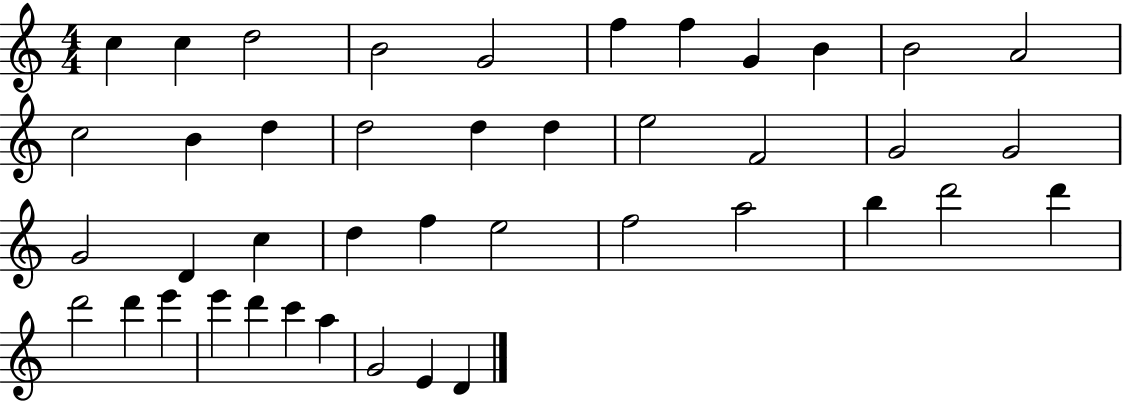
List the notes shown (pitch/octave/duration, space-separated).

C5/q C5/q D5/h B4/h G4/h F5/q F5/q G4/q B4/q B4/h A4/h C5/h B4/q D5/q D5/h D5/q D5/q E5/h F4/h G4/h G4/h G4/h D4/q C5/q D5/q F5/q E5/h F5/h A5/h B5/q D6/h D6/q D6/h D6/q E6/q E6/q D6/q C6/q A5/q G4/h E4/q D4/q